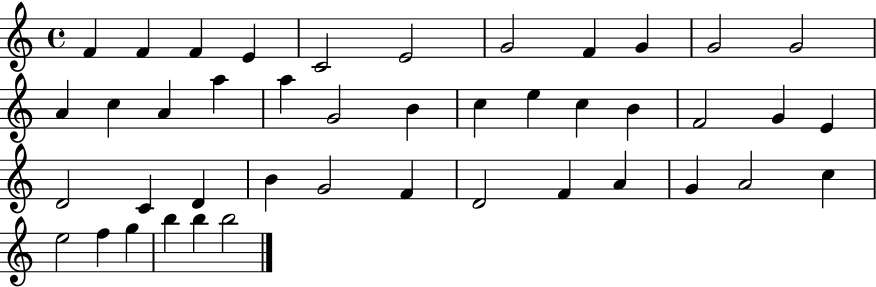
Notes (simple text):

F4/q F4/q F4/q E4/q C4/h E4/h G4/h F4/q G4/q G4/h G4/h A4/q C5/q A4/q A5/q A5/q G4/h B4/q C5/q E5/q C5/q B4/q F4/h G4/q E4/q D4/h C4/q D4/q B4/q G4/h F4/q D4/h F4/q A4/q G4/q A4/h C5/q E5/h F5/q G5/q B5/q B5/q B5/h